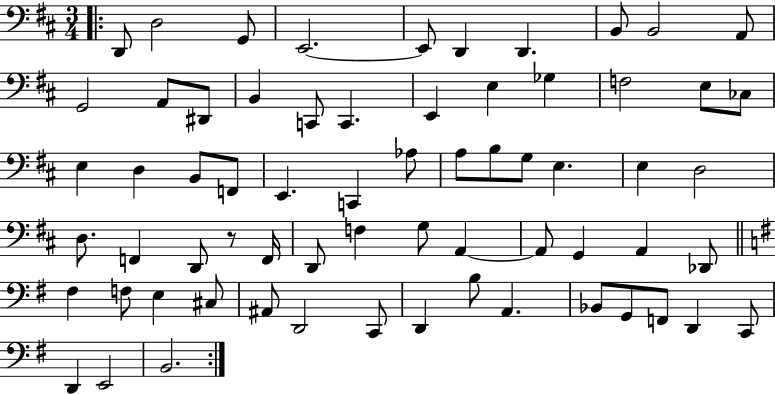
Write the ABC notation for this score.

X:1
T:
M:3/4
L:1/8
K:D clef=bass
|: D,, D,4 G,, | E,,6- | E,, D,,2 D,,3 | B,, B,,4 A,, |
G,,4 A,, ^D,, | B,,2 =C,, =C,,3 | E,,2 E,2 _G,2 | =F,4 E, _C, |
E,2 D,2 B,, =F,, | E,,3 =C,,2 _A, | A, B, G, E,3 | E,2 D,4 |
D,3/2 =F,,2 D,, z =F,,/2 | D,, =F,2 G, A,,2- | A,, G,,2 A,,2 _D,, ||
K:G clef=bass
F,2 =F, E,2 ^C, | ^A,, D,,4 C,, | D,,2 B, A,,3 | _B,, G,, =F,, D,,2 C,, |
D,,2 E,,4 | B,,6 :|